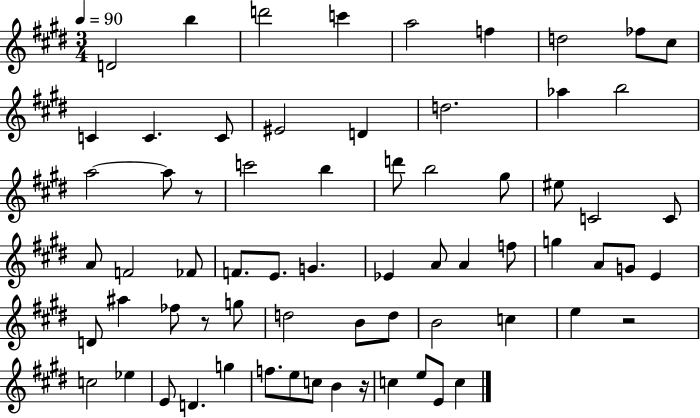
X:1
T:
M:3/4
L:1/8
Q:1/4=90
K:E
=D4 b2 | =d'4 =c'2 | a4 =f2 | =d4 _f c |
=C2 =C3 =C | ^E4 =D2 | =d6 | _a2 b4 |
a4- a z | =c'4 b2 | =d' b4 g | ^e =C4 =C |
A =F4 _F | =F3/2 E3/2 =G3 | _E2 A A2 =f | =g2 A =G E2 |
=D ^a2 _f z =g | =d4 B =d | B4 =c2 | e2 z4 |
=c4 _e2 | E =D3 =g2 | =f3/2 e =c B2 z/2 | =c2 e E =c2 |]